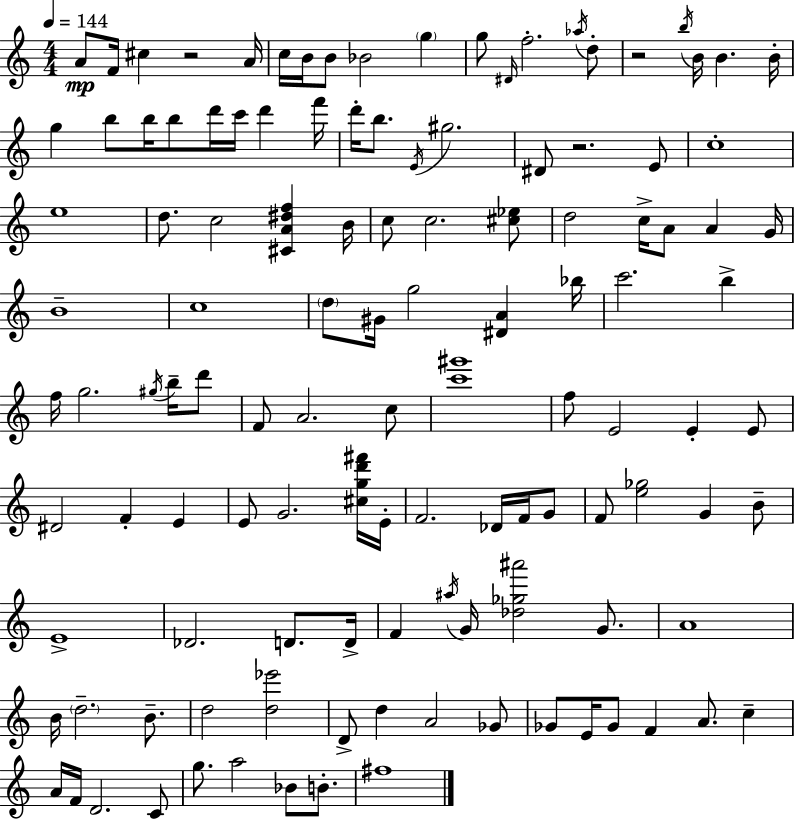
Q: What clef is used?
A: treble